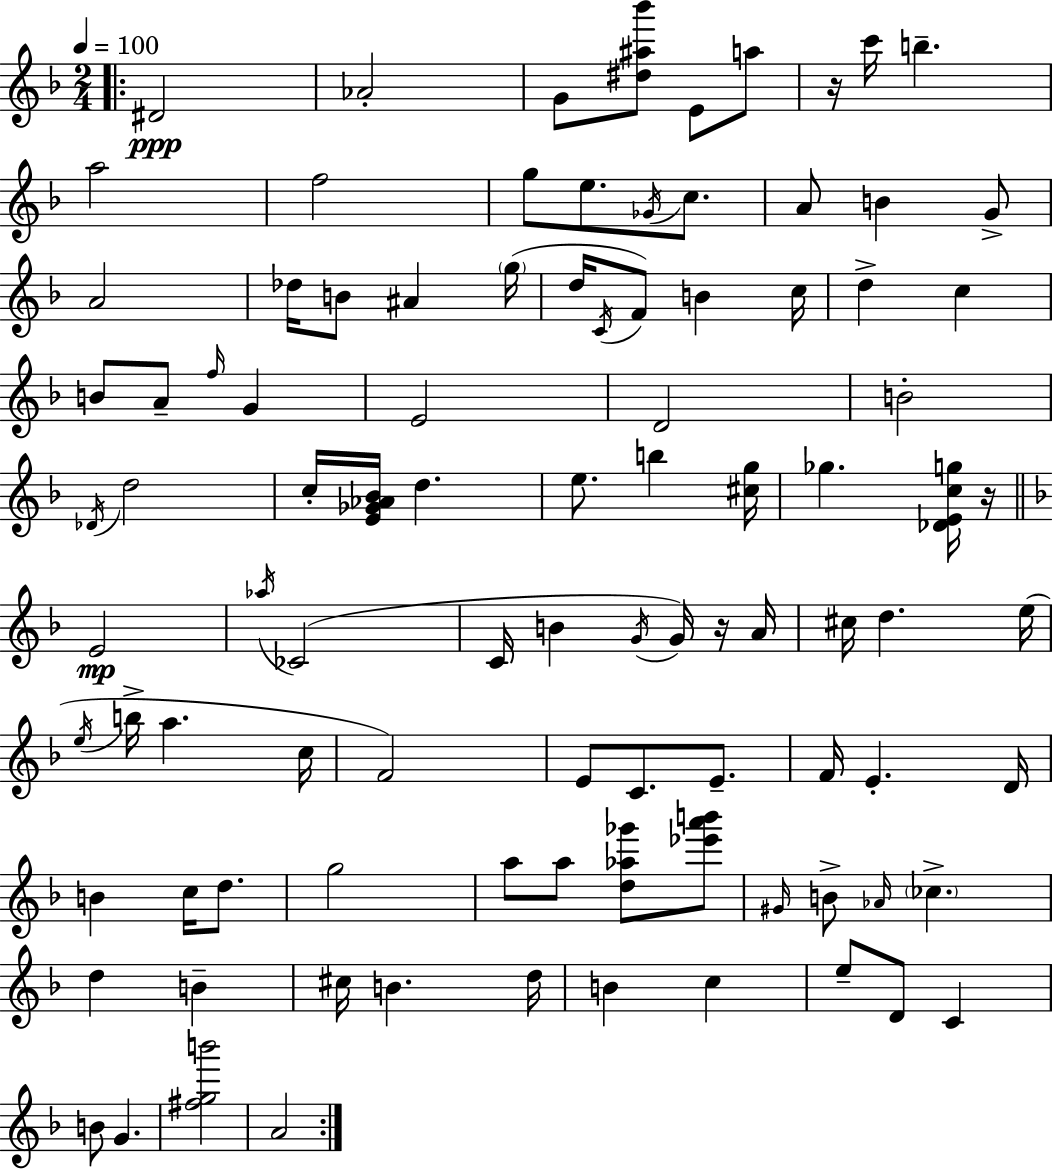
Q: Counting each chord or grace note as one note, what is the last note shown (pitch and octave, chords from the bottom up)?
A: A4